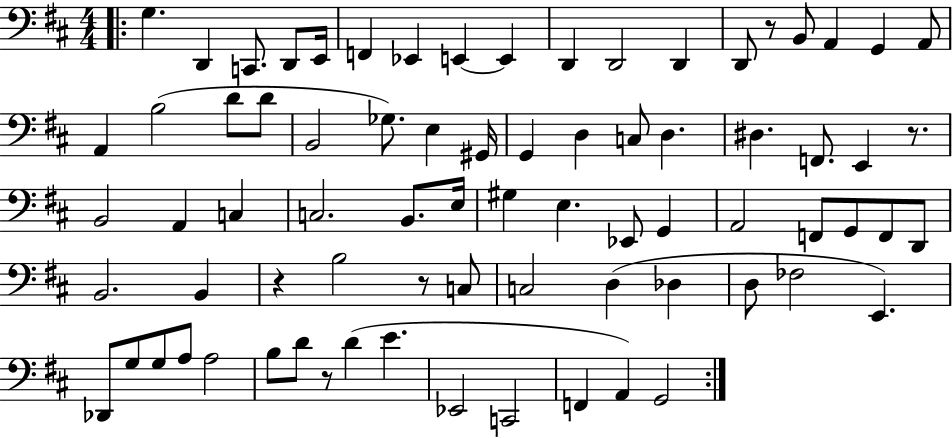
G3/q. D2/q C2/e. D2/e E2/s F2/q Eb2/q E2/q E2/q D2/q D2/h D2/q D2/e R/e B2/e A2/q G2/q A2/e A2/q B3/h D4/e D4/e B2/h Gb3/e. E3/q G#2/s G2/q D3/q C3/e D3/q. D#3/q. F2/e. E2/q R/e. B2/h A2/q C3/q C3/h. B2/e. E3/s G#3/q E3/q. Eb2/e G2/q A2/h F2/e G2/e F2/e D2/e B2/h. B2/q R/q B3/h R/e C3/e C3/h D3/q Db3/q D3/e Fb3/h E2/q. Db2/e G3/e G3/e A3/e A3/h B3/e D4/e R/e D4/q E4/q. Eb2/h C2/h F2/q A2/q G2/h